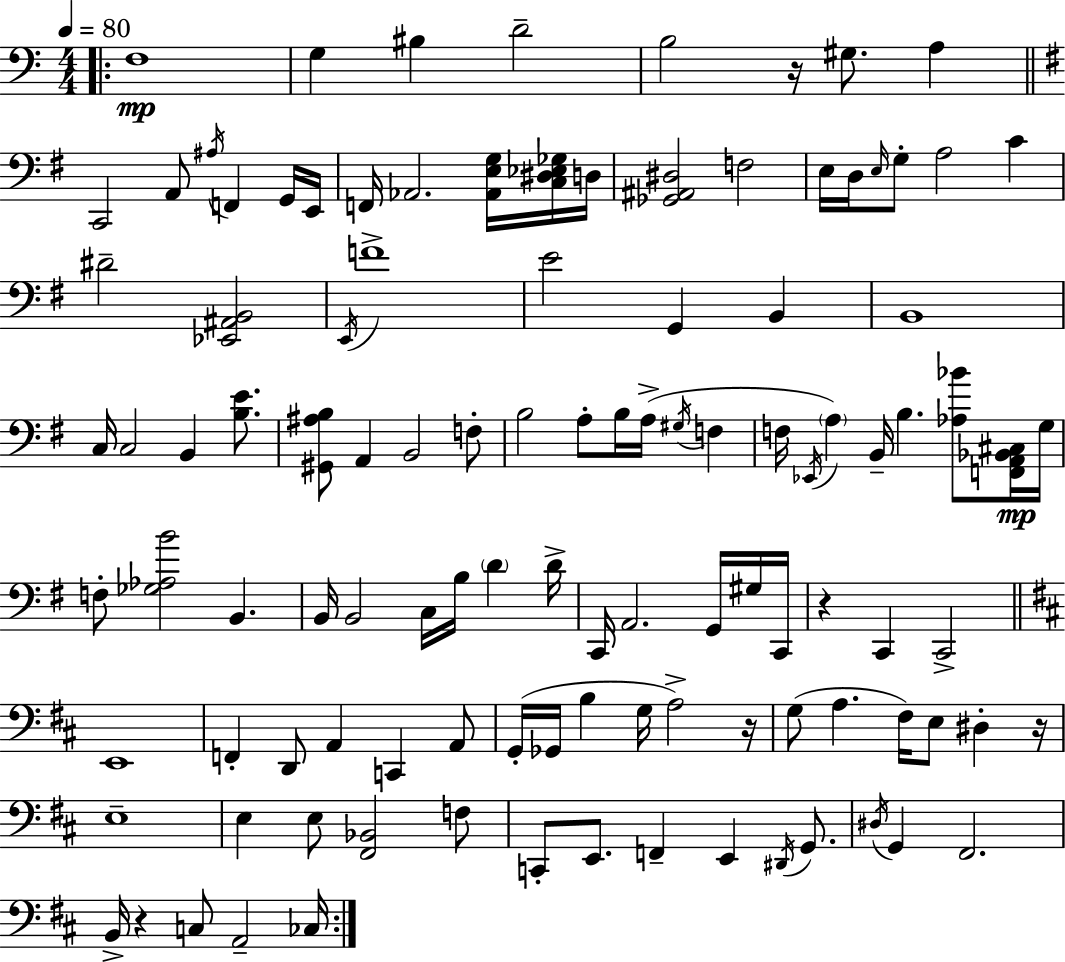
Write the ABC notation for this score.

X:1
T:
M:4/4
L:1/8
Q:1/4=80
K:Am clef=bass
|: !mp!F,8 | G,2 ^B,2 !tenuto!D4 | B,4 z/2 ^G,3/2 A,2 ||
K:G clef=bass
C,,4 A,, {/^A,/2} =F,,2 G,,/2 E,,/2 | =F,,/2 _A,,6 [_A,,E,G,]/2 [C,^D,_E,_G,]/2 =D,/2 | [_G,,^A,,^D,]4 =F,4 | E,/2 D,/2 {E,/2} .G, A,4 C2 |
!tenuto!^D4 [_E,,^A,,B,,]4 | {/E,,/2} !accent!=F8 | E4 G,,2 B,,2 | B,,8 |
C,/2 C,4 B,,2 [B,E]3/2 | [^G,,^A,B,] =A,,2 B,,4 .=F, | B,4 .A, B,/2 (!accent!A,/2 {/^G,/2} =F,2 | =F,/2 {/_E,,/2} A,2) !tenuto!B,,/2 B,3 [_A,_B] !mp![=F,,=A,,_B,,^C,]/2 G,/2 |
.=F, [_G,_A,B]4 B,,3 | B,,/2 B,,4 C,/2 B,/2 D2 !accent!D/2 | C,,/2 A,,6 G,,/2 ^G,/2 C,,/2 | z2 C,,2 !accent!C,,4 ||
K:D clef=bass
E,,8 | .=F,,2 D,, A,,2 =C,,2 A,, | (.G,,/2 _G,,/2 B,2 =G,/2 !accent!A,4) z/2 | (G, A,3 F,/2) E, .^D,2 z/2 |
!tenuto!E,8 | E,2 E, [F,,_B,,]4 =F, | .=C,, E,,3/2 !tenuto!=F,,2 E,,2 {/^D,,/2} G,,3/2 | {/^D,/2} G,,2 F,,6 |
!accent!B,,/2 z2 =C, !tenuto!A,,4 _C,/2 :|